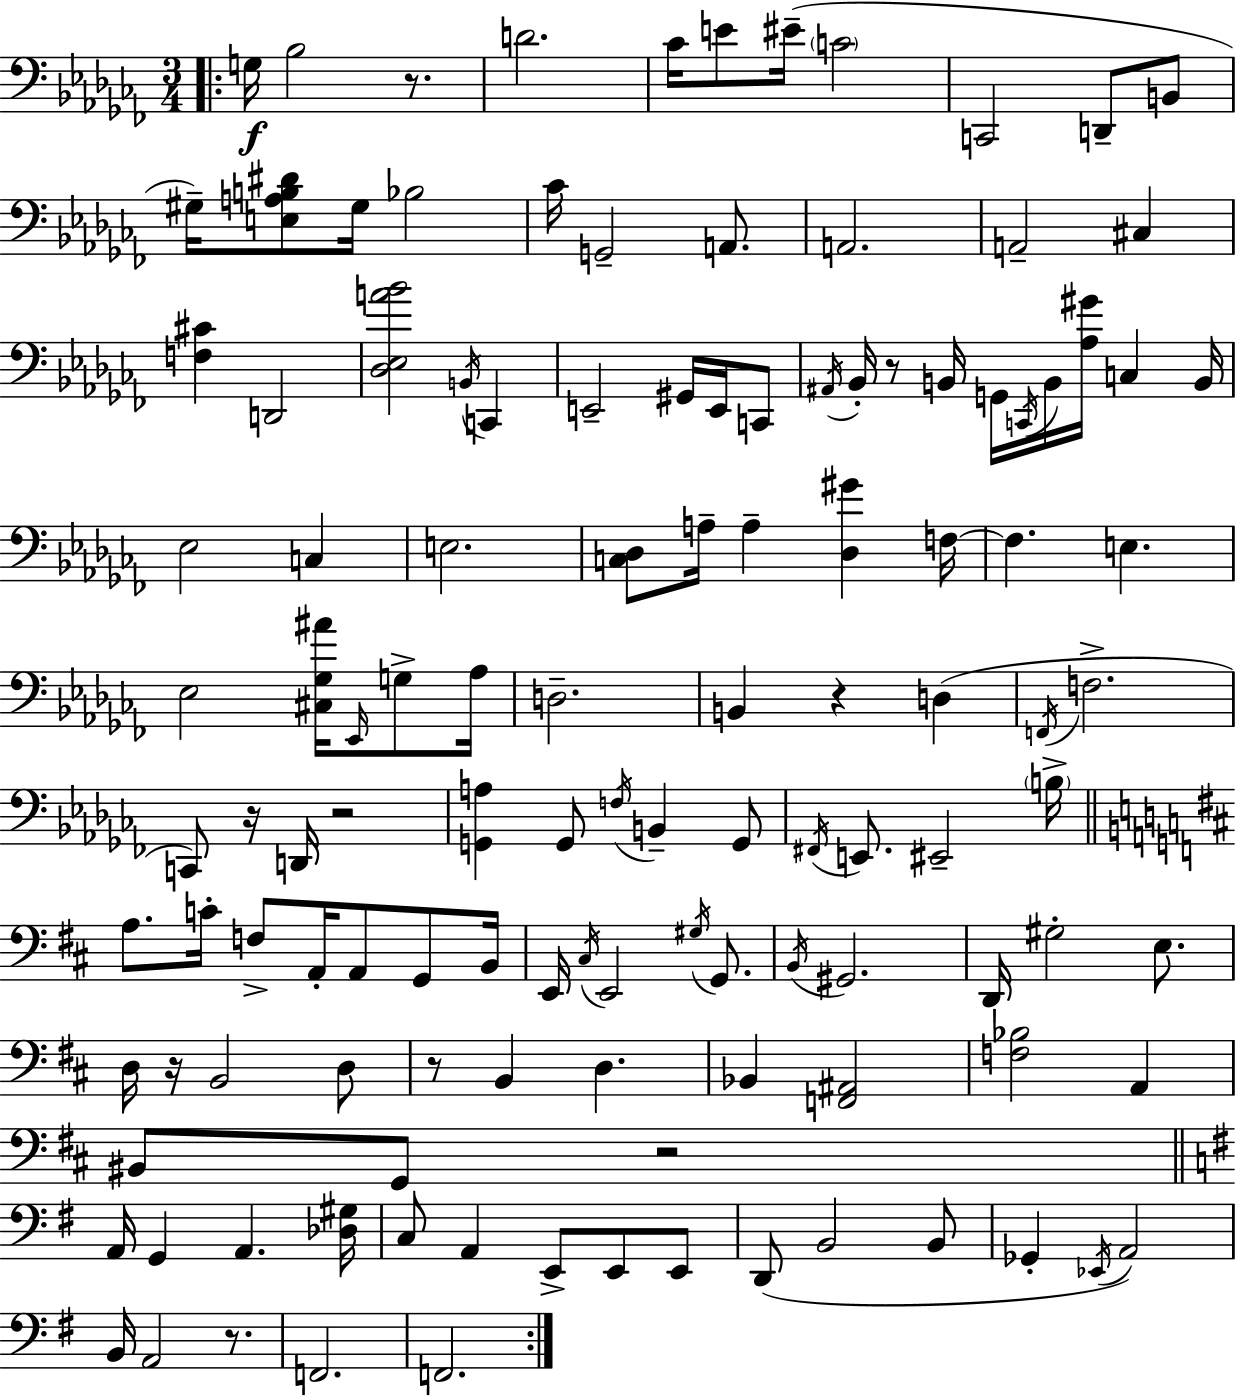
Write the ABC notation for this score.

X:1
T:
M:3/4
L:1/8
K:Abm clef=bass
|: !f!=G,/2 B,4 z3/2 | =D6 | C/2 =E (!tenuto!^E/2 =C4 | =C,,4 !tenuto!=D,, =B,, |
!tenuto!^G,/2) [=E,=A,=B,^D] ^G,/2 _B,4 | C/2 !tenuto!=G,,4 =A,,3/2 | =A,,6 | !tenuto!=A,,4 ^C,2 |
[=F,^C]2 =D,,4 | [D,E,=AB]4 {/=B,,/2} =C,,2 | !tenuto!=E,,4 ^G,,/2 =E,,/2 =C,, | {/^A,,/2} .B,,/2 z =B,,/2 =G,,/2 {/=C,,/2} =B,,/2 [_A,^G]/2 =C,2 =B,,/2 |
E,4 =C,2 | =E,6 | [=C,D,] !tenuto!=A,/2 !tenuto!=A,2 [D,^G]2 =F,/2- | =F,3 =E,3 |
E,4 [^C,G,^A]/2 {E,,/2} !accent!=G, _A,/2 | !tenuto!=D,6 | =B,,2 z2 (=D,2 | {/=F,,/2} !accent!=F,6 |
=C,,) z/2 =D,,/2 z4 | [=G,,=A,]2 =G,, {/=F,/2} !tenuto!=B,,2 =G,, | {/^F,,/2} =E,,3/2 !tenuto!^E,,4 !accent!=B,/2 ||
K:D clef=bass
A,3/2 .=C/2 !accent!=F, .A,,/2 A,, G,, B,,/2 | E,,/2 {/C,/2} E,,4 {/^G,/2} =G,,3/2 | {/B,,/2} ^G,,6 | D,,/2 .^G,4 E,3/2 |
D,/2 z/2 B,,4 D, | z B,,2 D,3 | _B,,2 [=F,,^A,,]4 | [=F,_B,]4 A,,2 |
^B,, G,, z4 ||
K:G clef=bass
A,,/2 G,,2 A,,3 [_D,^G,]/2 | C, A,,2 !accent!E,, E,, E,, | (D,, B,,4 B,, | ._G,,2 {/_E,,/2} A,,4) |
B,,/2 A,,4 z3/2 | =F,,6 | =F,,6 :|